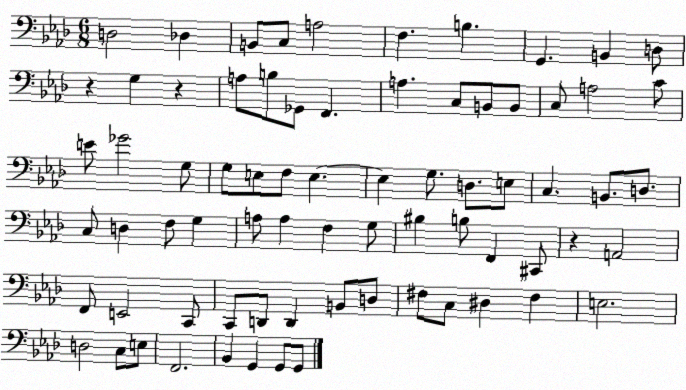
X:1
T:
M:6/8
L:1/8
K:Ab clef=bass
=D,4 _D,2 | =B,, C, =A,4 | F,3 =B,3 | G,,3 =B,,2 =D, |
z2 G,2 z2 | =A, =B, _G,, F,,3 | =A,3 C, =B,, =B,, | C, =A,4 C |
=E _G4 =G, | G, =E, F, =E,3- | =E,2 G,3/2 =D,3/2 =E, | C,3 =B,,3/2 =D,3/2 |
C, =D,2 F, G,2 | =A, =A,2 F,2 G, | ^B,2 =B, F,,2 ^C,, | z2 =A,,4 |
F,, =E,,4 C,, | C,, =D,, =D,,2 =B,, =D, | ^F, C, ^D,2 ^F,2 | =E,6 |
=D,4 C, =E, | F,,6 | B,,2 G,,2 G,, G,, |]